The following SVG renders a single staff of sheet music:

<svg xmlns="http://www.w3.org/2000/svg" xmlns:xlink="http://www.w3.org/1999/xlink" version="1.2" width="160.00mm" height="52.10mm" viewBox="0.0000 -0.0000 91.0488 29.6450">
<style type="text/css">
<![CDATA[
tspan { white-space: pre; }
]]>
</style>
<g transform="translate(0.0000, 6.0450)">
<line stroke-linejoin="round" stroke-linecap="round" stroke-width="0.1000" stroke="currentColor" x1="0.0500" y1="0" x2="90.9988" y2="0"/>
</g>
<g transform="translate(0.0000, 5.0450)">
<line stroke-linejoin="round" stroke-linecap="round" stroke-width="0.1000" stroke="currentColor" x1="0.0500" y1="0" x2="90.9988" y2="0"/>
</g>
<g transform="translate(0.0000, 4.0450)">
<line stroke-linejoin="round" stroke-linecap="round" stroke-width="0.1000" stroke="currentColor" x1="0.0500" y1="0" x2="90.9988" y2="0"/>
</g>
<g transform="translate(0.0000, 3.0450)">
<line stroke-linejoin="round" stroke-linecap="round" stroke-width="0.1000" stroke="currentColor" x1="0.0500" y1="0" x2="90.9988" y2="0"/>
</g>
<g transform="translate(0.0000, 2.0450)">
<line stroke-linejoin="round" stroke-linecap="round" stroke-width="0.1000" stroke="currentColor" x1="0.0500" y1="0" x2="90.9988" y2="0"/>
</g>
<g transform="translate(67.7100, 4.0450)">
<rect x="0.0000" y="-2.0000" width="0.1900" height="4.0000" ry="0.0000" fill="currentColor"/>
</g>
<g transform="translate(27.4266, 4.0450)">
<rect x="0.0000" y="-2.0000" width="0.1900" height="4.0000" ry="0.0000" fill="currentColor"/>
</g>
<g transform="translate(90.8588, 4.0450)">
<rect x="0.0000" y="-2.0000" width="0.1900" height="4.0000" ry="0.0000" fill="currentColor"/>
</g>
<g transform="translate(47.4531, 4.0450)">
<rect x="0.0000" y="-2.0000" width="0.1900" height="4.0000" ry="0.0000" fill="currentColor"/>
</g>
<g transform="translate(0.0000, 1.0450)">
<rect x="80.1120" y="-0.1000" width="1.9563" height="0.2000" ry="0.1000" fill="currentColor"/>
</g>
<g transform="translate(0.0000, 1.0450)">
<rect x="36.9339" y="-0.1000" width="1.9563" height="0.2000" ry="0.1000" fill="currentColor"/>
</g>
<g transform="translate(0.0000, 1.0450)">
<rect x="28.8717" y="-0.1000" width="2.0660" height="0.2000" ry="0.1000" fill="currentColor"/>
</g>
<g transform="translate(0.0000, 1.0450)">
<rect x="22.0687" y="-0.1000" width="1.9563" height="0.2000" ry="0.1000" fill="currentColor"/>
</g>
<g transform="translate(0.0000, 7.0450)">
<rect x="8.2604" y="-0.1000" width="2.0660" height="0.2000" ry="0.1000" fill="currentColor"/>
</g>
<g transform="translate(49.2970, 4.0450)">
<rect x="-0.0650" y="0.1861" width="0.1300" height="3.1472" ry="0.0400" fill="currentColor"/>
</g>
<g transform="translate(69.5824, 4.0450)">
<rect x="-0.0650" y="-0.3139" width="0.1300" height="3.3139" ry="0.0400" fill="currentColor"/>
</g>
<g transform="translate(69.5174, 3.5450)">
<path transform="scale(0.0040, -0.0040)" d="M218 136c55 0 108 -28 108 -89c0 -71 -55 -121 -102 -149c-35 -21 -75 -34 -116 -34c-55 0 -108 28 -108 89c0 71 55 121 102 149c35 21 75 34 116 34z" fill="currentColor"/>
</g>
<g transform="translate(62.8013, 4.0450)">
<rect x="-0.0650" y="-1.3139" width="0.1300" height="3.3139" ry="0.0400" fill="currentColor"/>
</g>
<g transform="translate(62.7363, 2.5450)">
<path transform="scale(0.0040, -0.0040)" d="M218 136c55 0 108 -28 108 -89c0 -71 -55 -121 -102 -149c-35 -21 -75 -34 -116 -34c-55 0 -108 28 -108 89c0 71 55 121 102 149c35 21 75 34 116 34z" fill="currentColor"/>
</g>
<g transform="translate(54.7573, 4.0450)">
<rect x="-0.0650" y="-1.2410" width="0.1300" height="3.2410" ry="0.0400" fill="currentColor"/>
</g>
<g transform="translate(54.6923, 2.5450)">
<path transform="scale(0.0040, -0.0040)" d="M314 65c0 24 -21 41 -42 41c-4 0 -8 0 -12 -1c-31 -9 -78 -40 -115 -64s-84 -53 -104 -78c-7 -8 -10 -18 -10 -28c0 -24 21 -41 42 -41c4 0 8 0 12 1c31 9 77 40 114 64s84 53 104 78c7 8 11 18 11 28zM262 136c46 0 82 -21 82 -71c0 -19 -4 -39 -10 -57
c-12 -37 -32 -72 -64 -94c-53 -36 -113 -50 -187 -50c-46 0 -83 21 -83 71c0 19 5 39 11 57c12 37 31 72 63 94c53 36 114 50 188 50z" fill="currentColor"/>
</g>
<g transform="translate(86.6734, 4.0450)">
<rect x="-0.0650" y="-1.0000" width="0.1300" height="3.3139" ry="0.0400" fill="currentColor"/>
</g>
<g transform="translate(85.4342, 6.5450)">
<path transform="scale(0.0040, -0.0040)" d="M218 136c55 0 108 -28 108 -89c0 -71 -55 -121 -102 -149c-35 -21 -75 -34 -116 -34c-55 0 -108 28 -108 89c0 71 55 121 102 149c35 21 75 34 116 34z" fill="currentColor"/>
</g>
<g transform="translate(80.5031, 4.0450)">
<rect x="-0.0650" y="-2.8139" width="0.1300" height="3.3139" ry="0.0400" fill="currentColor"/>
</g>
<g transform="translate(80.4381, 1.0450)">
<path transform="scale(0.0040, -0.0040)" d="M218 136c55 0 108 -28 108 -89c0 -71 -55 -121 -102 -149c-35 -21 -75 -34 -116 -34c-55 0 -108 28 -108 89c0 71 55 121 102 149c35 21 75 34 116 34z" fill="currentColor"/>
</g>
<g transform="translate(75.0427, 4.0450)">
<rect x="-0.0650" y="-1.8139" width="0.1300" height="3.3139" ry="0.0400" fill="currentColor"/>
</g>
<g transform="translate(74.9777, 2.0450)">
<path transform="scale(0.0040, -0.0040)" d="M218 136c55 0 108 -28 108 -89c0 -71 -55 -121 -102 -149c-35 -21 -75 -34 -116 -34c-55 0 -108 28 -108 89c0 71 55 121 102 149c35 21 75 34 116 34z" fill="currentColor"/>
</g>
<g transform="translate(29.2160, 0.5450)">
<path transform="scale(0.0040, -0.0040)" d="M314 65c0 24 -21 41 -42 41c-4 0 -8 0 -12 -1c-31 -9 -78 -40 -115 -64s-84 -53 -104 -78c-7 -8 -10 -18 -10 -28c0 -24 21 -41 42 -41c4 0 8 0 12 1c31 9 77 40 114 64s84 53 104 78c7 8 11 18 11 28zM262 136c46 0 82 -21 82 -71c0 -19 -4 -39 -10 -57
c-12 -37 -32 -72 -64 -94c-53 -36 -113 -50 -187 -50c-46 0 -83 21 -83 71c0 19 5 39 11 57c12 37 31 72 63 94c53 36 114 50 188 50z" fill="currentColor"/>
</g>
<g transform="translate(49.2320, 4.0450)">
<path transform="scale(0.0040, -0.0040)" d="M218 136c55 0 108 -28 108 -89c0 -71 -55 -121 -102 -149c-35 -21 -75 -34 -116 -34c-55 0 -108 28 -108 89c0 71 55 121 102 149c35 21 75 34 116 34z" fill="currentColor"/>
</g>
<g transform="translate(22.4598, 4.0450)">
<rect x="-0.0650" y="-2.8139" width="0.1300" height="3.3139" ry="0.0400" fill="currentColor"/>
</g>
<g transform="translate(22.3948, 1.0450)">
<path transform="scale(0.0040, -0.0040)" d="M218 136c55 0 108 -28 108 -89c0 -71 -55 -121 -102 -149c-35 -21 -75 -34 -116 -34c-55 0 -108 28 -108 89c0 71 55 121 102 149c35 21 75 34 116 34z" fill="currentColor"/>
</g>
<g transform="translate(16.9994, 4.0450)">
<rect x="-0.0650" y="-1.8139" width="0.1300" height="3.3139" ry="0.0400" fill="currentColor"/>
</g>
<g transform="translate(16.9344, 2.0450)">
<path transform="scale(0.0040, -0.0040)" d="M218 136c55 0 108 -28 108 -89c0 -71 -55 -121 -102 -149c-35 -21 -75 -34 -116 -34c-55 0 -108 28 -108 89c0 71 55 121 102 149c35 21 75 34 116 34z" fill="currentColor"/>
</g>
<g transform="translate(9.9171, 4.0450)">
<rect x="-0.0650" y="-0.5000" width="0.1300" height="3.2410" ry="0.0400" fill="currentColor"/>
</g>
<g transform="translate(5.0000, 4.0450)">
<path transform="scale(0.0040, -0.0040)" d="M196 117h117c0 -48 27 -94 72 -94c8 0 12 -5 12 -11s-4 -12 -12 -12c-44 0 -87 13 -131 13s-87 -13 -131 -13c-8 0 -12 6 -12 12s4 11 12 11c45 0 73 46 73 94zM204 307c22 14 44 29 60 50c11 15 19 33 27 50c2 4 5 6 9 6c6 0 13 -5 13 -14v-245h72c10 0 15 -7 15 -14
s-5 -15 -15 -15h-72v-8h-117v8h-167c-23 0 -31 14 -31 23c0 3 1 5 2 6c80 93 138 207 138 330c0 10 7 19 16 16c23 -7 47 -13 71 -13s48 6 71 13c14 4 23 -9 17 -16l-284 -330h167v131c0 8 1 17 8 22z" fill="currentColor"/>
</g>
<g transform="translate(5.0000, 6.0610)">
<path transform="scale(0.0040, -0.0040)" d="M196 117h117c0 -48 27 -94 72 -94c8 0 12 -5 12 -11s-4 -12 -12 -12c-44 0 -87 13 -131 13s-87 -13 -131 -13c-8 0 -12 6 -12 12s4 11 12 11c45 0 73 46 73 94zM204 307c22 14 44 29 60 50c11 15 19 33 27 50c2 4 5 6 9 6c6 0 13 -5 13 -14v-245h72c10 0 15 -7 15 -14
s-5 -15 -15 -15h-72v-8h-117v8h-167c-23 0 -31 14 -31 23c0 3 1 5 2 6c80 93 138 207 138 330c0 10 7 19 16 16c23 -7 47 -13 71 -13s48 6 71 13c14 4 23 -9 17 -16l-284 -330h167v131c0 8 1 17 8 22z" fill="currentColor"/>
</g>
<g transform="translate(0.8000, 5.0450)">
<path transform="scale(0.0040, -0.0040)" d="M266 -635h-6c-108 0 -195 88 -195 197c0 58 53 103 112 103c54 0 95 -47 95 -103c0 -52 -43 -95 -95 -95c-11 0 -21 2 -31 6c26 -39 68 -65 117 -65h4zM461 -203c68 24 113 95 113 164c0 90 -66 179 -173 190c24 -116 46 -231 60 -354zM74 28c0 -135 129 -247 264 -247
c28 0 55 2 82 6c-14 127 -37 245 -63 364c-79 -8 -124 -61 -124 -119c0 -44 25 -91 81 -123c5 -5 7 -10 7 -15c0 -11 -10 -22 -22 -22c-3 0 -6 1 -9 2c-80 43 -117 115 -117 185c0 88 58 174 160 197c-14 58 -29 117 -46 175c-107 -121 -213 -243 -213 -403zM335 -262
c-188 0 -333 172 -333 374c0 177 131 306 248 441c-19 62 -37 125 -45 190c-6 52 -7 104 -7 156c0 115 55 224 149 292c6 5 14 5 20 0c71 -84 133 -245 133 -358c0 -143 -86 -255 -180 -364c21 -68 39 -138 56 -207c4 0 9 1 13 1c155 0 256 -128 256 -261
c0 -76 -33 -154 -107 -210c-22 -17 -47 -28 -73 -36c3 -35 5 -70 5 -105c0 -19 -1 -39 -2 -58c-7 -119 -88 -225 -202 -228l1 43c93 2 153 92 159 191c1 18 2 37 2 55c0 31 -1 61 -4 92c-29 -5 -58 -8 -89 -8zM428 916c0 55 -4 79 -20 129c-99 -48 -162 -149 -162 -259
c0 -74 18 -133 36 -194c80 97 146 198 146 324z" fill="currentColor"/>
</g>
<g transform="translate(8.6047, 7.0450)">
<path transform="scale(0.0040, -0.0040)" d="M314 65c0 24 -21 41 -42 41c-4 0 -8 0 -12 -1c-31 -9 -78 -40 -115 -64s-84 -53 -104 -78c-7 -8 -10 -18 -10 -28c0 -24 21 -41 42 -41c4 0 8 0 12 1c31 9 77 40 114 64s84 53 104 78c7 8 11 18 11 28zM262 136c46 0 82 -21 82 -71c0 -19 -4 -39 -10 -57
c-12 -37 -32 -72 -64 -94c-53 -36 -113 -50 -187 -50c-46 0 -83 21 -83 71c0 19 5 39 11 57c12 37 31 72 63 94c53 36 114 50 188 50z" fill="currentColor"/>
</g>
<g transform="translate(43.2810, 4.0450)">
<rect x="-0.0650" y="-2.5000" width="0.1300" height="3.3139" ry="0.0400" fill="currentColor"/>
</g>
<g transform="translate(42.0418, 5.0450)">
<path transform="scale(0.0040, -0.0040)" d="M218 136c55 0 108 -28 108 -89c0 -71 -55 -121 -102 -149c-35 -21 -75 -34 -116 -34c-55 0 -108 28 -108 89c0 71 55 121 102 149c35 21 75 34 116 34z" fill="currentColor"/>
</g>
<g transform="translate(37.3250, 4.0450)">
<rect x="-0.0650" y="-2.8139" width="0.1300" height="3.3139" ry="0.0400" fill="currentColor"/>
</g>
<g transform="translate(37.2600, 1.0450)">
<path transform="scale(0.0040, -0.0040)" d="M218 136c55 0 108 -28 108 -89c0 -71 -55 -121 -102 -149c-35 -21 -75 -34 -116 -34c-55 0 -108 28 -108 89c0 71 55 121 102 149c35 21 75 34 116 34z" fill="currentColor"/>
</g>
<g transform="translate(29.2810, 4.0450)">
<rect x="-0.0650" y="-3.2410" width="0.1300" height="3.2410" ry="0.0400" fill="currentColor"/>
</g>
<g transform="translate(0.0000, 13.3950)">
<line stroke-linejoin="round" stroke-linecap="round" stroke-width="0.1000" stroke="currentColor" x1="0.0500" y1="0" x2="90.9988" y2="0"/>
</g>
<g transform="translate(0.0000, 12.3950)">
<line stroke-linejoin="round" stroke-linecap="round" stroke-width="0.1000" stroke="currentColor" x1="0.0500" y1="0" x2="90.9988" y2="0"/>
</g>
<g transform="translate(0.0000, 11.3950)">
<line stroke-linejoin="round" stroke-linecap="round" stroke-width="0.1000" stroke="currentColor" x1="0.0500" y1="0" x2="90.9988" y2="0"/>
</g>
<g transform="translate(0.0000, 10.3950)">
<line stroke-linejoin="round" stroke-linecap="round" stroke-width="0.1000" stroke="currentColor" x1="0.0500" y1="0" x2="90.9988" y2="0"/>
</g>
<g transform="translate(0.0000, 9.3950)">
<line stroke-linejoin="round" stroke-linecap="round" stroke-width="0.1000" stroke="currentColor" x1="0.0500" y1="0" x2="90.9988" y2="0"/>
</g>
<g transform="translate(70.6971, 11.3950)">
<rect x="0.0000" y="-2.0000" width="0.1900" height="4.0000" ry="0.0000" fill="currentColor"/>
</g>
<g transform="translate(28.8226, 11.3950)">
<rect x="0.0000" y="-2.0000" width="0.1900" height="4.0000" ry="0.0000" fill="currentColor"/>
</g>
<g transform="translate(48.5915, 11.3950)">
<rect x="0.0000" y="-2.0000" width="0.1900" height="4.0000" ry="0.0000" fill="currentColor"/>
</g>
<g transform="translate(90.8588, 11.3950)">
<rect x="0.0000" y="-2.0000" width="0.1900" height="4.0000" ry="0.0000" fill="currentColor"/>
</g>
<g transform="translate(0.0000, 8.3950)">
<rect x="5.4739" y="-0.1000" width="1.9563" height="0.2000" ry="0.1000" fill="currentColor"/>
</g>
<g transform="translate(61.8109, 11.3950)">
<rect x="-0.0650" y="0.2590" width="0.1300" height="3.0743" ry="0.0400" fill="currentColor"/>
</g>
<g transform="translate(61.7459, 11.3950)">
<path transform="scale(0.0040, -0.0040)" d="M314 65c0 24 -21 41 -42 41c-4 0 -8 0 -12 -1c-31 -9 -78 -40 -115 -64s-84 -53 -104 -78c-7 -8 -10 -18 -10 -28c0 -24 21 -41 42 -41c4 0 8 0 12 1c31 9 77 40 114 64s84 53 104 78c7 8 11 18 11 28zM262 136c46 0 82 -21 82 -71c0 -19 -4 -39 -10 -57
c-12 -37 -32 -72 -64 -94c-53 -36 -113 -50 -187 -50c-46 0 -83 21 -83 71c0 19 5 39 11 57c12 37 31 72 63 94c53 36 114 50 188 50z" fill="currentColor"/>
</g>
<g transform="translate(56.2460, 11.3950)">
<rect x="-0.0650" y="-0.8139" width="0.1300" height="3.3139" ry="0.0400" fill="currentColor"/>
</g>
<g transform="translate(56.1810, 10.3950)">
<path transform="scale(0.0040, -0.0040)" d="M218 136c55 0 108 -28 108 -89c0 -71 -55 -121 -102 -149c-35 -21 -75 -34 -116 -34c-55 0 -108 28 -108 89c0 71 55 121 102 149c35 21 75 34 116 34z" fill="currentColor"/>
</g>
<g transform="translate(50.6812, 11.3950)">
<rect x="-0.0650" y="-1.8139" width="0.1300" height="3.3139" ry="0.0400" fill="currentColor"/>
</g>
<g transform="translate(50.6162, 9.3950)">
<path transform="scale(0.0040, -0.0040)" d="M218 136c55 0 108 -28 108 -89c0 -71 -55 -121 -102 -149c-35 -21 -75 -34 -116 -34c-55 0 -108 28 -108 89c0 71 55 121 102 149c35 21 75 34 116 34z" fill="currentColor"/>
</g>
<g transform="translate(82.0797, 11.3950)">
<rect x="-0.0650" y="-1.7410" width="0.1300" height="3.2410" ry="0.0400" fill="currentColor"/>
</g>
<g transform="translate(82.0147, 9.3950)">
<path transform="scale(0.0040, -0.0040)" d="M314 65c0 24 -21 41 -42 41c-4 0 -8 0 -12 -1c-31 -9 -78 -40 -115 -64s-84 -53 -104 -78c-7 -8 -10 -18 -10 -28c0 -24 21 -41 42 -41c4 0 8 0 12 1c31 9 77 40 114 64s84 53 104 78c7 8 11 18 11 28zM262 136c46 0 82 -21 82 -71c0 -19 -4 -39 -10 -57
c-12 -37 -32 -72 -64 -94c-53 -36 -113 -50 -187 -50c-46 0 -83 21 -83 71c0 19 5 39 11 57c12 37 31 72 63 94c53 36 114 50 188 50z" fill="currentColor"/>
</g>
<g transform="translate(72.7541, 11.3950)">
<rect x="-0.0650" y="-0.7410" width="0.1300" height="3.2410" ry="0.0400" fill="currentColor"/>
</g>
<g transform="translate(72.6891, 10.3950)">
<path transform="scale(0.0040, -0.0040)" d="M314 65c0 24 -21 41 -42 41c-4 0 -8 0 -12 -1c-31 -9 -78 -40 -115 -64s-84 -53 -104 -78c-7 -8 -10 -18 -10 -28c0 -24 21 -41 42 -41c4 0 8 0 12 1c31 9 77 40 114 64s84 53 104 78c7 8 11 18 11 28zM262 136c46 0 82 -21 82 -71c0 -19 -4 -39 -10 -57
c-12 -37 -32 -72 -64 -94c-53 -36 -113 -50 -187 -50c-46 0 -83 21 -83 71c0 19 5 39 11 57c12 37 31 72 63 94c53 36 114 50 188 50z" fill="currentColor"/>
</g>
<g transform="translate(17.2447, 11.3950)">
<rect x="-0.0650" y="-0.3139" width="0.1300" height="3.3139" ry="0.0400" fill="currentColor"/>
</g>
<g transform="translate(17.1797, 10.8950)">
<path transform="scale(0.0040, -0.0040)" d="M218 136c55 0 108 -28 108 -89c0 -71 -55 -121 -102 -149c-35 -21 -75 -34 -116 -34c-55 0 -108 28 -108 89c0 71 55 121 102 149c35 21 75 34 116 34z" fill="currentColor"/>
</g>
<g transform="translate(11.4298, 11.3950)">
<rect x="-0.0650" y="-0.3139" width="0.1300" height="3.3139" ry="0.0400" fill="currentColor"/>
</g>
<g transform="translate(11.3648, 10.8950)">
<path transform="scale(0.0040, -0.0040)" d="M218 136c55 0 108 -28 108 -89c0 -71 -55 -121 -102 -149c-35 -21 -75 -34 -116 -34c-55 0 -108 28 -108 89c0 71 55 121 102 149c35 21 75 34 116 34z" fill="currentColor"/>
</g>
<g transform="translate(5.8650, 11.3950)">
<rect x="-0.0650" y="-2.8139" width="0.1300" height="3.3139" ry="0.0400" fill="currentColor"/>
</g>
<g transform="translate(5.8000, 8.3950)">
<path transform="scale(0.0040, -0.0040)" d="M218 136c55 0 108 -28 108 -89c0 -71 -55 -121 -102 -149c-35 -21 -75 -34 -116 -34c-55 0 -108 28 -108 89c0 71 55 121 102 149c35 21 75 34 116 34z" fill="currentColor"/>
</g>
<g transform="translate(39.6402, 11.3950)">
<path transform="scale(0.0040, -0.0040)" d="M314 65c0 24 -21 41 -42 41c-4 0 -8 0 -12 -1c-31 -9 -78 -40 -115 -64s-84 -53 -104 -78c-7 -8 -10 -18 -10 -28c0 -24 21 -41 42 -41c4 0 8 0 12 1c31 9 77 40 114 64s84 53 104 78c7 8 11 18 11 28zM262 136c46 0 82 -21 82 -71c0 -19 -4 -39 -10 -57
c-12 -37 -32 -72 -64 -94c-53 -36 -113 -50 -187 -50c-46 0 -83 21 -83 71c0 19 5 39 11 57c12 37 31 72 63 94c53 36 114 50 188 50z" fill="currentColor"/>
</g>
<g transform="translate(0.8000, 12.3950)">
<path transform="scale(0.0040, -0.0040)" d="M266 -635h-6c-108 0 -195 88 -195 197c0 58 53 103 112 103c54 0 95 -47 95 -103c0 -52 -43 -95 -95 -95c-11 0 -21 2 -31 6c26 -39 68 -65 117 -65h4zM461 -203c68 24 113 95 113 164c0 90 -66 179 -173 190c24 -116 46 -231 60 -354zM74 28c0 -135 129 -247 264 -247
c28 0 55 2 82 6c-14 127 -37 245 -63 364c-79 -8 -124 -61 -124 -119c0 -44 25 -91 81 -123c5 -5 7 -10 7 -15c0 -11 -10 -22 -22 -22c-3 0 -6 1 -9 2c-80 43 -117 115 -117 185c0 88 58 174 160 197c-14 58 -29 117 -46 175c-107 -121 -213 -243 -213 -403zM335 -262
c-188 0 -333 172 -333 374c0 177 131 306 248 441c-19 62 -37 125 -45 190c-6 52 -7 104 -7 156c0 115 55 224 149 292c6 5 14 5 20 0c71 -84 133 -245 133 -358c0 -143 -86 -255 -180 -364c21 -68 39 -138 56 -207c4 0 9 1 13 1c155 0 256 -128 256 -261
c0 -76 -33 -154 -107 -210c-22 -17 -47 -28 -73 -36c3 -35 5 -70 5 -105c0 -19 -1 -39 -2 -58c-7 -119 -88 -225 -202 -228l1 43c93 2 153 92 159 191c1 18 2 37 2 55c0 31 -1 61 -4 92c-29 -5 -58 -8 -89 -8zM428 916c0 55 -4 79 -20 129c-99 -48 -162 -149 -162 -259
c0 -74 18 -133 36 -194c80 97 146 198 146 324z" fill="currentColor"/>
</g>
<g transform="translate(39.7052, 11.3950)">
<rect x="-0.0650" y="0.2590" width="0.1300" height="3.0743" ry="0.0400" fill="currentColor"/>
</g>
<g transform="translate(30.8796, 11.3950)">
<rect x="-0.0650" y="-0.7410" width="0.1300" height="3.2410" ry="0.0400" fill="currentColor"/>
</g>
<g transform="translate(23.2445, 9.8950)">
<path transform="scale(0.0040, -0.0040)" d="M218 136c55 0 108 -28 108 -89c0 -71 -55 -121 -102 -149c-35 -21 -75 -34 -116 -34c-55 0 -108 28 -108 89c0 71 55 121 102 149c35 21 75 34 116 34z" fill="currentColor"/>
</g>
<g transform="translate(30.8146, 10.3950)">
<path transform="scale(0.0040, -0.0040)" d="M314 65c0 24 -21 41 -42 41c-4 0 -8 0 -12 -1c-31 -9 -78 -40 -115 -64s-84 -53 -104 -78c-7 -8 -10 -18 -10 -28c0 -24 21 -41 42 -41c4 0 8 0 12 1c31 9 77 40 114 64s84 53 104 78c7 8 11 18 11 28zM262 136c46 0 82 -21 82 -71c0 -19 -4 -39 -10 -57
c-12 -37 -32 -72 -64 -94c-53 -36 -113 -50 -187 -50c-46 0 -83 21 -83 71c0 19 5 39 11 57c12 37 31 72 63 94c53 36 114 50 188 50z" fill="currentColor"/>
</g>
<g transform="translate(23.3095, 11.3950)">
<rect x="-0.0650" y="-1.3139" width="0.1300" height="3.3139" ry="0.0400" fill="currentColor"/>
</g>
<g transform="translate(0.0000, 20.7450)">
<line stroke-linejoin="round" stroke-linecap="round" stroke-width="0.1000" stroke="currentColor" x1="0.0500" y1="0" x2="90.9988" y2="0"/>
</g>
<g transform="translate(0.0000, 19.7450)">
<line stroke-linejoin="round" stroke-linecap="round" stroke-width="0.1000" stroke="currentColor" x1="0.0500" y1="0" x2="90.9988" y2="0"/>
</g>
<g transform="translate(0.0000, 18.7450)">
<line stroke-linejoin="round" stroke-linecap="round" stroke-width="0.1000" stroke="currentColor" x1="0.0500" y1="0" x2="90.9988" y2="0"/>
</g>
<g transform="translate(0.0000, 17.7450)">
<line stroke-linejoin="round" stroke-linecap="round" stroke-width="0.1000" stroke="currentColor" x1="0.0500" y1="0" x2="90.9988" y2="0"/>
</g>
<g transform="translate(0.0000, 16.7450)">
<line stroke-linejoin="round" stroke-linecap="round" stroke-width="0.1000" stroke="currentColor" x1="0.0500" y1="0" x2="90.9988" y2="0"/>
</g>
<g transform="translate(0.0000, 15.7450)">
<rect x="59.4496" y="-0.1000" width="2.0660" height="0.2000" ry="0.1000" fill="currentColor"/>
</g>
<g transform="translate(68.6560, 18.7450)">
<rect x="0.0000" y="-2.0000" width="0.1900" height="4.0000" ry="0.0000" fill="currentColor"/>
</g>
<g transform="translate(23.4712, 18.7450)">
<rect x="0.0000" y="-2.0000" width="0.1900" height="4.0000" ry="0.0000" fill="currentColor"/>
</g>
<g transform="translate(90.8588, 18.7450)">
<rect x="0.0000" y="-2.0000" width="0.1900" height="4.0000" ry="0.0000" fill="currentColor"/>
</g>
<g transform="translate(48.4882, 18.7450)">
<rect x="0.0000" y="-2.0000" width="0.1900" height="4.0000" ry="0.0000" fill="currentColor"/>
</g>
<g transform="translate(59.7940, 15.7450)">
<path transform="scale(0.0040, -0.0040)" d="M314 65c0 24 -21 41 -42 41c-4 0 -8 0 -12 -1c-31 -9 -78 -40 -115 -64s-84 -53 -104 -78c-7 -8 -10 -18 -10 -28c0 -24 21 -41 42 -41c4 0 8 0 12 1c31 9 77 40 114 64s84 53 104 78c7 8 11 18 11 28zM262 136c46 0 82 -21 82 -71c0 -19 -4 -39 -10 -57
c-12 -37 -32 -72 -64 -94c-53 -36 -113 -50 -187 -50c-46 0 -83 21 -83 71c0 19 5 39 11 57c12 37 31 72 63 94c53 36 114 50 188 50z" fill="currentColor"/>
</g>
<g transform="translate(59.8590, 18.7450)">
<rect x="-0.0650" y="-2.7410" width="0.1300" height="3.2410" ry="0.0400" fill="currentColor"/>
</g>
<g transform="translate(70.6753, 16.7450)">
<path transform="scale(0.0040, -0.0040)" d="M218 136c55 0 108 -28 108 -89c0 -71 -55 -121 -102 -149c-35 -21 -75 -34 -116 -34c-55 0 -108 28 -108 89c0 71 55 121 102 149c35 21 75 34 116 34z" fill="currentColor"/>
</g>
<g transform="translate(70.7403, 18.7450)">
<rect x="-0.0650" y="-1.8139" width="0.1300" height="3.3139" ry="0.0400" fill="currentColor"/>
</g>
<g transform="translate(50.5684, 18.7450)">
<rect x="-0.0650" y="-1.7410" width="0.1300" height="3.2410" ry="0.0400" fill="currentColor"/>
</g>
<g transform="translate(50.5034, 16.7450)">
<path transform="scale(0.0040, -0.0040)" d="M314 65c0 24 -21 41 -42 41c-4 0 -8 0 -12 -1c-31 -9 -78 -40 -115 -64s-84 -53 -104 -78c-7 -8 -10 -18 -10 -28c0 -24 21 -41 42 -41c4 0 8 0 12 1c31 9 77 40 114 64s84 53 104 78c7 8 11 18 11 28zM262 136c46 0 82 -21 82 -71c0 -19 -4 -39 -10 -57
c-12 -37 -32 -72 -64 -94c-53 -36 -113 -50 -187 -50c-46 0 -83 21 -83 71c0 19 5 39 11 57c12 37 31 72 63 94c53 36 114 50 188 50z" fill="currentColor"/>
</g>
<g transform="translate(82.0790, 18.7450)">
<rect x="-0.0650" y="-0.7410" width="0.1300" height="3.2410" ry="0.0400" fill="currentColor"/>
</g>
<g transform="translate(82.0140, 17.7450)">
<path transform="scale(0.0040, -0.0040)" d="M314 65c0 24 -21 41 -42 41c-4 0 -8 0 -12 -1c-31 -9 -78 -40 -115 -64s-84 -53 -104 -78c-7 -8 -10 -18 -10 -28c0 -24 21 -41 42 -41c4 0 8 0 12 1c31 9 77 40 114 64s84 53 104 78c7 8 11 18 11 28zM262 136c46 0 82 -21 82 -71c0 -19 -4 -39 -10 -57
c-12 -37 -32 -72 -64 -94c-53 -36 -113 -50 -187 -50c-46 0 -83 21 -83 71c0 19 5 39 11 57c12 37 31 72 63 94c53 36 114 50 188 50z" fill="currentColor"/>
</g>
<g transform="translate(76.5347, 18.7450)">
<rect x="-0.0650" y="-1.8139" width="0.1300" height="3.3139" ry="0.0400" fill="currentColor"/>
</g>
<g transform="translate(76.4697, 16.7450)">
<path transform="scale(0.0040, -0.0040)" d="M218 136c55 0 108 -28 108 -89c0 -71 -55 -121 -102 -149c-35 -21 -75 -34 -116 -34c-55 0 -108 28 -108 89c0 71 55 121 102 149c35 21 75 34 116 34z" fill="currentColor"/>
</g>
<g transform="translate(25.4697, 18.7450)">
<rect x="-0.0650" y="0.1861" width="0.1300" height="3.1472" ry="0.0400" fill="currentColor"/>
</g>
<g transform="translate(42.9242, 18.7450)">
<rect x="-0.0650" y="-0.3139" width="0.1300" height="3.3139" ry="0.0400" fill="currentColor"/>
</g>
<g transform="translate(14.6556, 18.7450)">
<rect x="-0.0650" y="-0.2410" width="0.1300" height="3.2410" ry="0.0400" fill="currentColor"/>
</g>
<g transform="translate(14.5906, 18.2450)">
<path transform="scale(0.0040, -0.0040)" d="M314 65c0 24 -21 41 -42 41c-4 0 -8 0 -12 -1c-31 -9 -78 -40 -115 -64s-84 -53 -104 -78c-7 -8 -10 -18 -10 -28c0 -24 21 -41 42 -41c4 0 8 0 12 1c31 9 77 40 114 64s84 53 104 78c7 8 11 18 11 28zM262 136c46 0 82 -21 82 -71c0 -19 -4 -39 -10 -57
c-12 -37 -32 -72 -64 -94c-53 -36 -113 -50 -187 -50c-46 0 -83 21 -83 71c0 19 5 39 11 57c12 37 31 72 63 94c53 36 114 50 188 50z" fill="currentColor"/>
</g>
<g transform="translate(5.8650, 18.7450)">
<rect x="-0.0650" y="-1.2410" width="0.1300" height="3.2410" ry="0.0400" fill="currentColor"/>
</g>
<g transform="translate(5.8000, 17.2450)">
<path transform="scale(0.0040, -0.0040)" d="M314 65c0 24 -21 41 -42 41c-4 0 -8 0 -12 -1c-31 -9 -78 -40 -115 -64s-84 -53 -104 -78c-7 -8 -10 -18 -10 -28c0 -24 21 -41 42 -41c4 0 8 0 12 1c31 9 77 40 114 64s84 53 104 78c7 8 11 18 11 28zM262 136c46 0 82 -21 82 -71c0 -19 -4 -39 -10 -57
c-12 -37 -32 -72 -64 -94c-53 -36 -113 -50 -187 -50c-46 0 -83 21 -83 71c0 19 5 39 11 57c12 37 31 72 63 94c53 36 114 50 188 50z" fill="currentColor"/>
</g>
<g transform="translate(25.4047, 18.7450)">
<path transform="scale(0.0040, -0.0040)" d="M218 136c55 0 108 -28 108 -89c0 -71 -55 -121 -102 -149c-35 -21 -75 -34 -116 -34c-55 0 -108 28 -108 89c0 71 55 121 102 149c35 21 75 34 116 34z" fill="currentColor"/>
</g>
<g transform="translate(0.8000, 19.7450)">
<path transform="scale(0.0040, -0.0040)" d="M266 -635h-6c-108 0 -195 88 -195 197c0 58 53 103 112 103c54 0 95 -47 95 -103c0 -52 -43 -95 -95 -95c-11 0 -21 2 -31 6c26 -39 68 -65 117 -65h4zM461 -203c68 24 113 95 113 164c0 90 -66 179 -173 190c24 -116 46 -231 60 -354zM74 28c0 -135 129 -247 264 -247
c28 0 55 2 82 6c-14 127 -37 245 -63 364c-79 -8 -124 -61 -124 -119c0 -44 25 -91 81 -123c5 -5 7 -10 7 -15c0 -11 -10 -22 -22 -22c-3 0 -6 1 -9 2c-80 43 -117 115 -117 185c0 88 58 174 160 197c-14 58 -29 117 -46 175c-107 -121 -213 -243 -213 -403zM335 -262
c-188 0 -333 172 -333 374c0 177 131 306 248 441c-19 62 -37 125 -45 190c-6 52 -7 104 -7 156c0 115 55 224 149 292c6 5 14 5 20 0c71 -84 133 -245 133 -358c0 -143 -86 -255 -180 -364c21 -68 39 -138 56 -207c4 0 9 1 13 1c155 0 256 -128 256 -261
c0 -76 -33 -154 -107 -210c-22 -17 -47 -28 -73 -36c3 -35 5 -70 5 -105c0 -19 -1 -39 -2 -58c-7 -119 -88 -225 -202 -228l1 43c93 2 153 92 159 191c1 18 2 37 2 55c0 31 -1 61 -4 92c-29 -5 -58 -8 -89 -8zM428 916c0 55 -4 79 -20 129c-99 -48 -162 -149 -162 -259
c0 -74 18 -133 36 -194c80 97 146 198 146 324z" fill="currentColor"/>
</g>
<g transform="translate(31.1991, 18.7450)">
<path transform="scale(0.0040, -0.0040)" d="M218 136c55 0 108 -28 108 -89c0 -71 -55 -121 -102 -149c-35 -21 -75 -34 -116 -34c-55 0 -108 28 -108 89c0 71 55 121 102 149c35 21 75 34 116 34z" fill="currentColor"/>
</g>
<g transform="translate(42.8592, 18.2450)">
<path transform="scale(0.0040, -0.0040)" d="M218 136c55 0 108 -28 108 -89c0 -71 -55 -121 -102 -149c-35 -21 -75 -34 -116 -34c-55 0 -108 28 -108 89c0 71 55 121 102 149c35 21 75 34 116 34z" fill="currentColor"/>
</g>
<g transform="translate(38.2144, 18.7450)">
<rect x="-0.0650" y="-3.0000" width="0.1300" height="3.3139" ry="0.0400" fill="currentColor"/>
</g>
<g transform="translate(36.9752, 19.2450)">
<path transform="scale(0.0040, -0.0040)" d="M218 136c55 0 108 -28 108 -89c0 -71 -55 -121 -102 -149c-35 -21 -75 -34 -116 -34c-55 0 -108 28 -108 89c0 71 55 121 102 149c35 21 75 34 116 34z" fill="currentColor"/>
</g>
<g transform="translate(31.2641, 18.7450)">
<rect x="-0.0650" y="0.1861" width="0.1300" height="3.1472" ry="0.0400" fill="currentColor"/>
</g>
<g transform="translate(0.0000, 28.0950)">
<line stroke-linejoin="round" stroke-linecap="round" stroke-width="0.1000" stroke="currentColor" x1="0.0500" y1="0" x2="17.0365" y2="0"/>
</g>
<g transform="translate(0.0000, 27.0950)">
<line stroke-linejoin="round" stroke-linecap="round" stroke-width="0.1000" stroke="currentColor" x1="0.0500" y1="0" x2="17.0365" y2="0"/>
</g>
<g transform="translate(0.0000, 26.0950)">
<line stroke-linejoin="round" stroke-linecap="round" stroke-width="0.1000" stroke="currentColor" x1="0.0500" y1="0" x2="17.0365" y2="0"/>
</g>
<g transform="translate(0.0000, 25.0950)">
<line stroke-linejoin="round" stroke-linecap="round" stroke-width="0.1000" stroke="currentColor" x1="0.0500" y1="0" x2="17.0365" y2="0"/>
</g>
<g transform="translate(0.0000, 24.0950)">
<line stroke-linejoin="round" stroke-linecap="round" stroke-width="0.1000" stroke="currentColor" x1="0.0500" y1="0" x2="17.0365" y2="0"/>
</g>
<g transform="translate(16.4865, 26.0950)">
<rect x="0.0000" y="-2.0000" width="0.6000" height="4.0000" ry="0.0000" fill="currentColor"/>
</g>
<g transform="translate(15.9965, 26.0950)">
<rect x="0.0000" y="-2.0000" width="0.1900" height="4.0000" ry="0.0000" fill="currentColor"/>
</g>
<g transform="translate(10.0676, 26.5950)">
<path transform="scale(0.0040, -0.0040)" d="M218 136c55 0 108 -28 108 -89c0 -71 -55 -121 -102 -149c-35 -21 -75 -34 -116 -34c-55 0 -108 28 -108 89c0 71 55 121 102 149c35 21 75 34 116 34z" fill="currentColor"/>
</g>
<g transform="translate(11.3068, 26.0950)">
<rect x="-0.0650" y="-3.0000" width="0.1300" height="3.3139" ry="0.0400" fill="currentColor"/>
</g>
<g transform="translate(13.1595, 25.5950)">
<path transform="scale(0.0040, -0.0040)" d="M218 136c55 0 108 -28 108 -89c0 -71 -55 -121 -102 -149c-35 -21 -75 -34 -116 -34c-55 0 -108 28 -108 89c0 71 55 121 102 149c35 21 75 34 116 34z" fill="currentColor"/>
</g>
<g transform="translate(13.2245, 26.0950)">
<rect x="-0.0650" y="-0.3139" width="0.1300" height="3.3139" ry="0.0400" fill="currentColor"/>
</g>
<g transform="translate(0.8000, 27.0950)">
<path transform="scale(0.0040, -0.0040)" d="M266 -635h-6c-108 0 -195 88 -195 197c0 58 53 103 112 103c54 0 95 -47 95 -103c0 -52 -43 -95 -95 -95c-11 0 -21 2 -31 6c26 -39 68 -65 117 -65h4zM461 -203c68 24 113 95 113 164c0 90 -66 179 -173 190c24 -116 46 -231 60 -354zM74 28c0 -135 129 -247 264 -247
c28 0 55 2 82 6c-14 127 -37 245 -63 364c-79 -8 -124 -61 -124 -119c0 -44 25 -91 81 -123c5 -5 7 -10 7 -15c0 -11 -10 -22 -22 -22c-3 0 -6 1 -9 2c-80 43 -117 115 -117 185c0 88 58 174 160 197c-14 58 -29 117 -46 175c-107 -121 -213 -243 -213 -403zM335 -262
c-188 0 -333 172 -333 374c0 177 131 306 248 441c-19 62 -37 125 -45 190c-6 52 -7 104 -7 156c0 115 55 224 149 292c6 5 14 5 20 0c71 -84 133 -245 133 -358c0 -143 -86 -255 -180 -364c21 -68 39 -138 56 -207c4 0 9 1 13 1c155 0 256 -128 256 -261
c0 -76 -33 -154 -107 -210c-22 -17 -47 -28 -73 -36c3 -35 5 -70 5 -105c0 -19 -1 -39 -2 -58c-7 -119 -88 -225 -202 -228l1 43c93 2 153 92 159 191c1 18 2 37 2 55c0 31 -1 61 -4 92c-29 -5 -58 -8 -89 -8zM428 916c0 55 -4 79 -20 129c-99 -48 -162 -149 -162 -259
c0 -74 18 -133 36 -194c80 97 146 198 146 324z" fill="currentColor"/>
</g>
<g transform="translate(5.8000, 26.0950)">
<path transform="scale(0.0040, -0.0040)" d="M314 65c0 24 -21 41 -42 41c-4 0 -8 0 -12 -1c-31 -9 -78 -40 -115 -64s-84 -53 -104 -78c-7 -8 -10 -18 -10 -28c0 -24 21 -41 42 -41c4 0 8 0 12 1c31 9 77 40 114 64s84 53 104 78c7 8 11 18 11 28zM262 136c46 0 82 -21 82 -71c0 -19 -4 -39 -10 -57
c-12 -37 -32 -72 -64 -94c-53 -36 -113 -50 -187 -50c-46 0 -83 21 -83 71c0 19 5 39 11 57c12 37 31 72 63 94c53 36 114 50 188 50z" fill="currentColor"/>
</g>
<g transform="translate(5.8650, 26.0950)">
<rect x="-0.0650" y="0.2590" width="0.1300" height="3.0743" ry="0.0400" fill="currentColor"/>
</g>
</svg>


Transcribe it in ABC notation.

X:1
T:
M:4/4
L:1/8
K:C
C4 f2 a2 | b4 a2 G2 | B2 e4 e2 | c2 f2 a2 D2 |
a2 c2 c2 e2 | d4 B4 | f2 d2 B4 | d4 f4 |
e4 c4 | B2 B2 A2 c2 | f4 a4 | f2 f2 d4 |
B4 A2 c2 |]